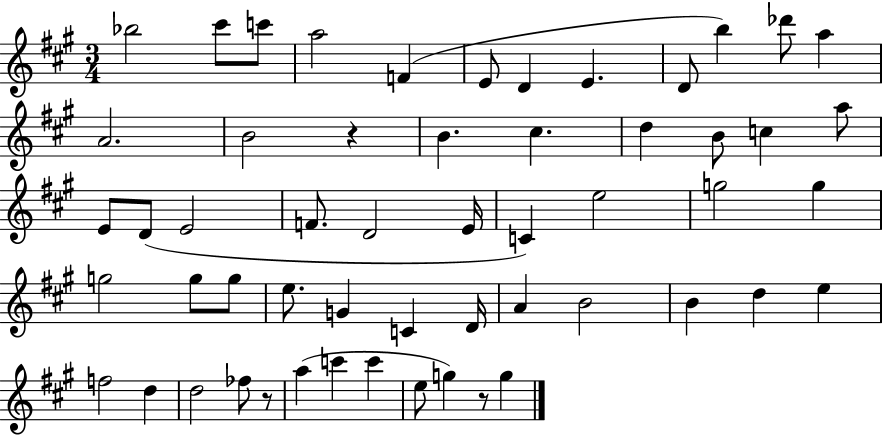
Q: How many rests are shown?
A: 3